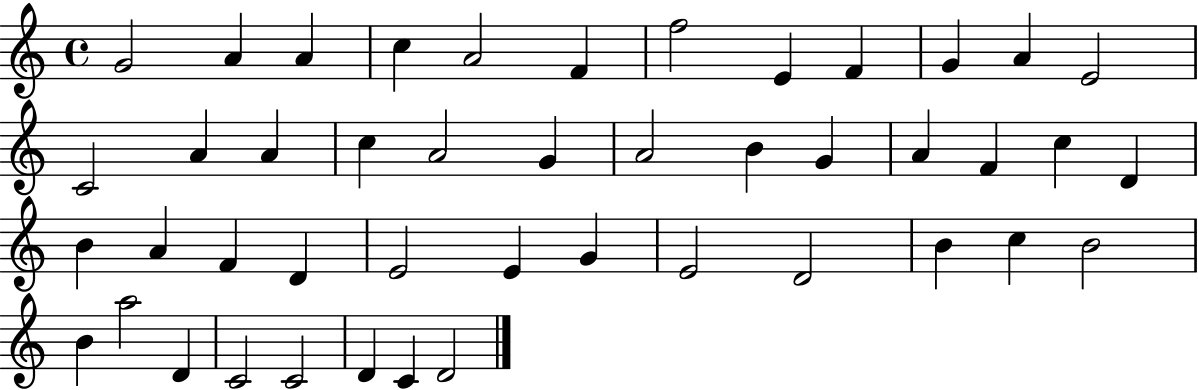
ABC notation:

X:1
T:
M:C
L:1/8
K:C
G4 A2 A2 | c2 A4 F2 | f4 E2 F2 | G2 A2 E4 |
C4 A2 A2 | c2 A4 G2 | A4 B2 G2 | A2 F2 c2 D2 |
B2 A2 F2 D2 | E4 E2 G2 | E4 D4 | B2 c2 B4 |
B2 a4 D2 | C4 C4 | D2 C2 D4 |]